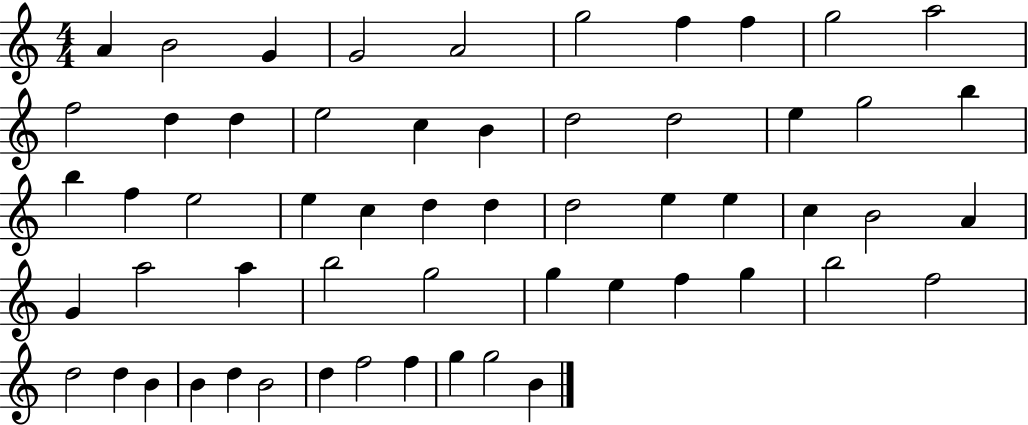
X:1
T:
M:4/4
L:1/8
K:C
A2 B4 G2 | G4 A4 | g4 f2 f2 | g4 a4 |
f4 d2 d2 | e4 c2 B2 | d4 d4 | e2 g4 b2 |
b2 f2 e4 | e2 c2 d2 d2 | d4 e2 e2 | c2 B4 A2 |
G2 a4 a2 | b4 g4 | g2 e2 f2 g2 | b4 f4 |
d4 d2 B2 | B2 d2 B4 | d2 f4 f2 | g2 g4 B2 |]